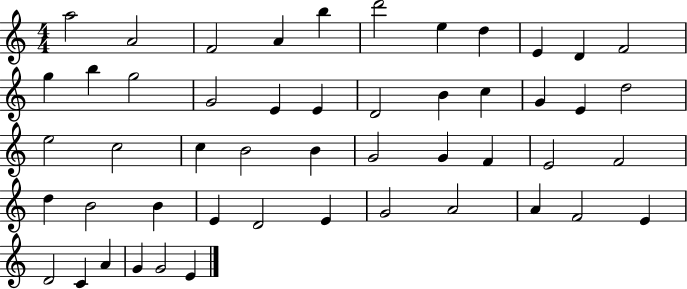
{
  \clef treble
  \numericTimeSignature
  \time 4/4
  \key c \major
  a''2 a'2 | f'2 a'4 b''4 | d'''2 e''4 d''4 | e'4 d'4 f'2 | \break g''4 b''4 g''2 | g'2 e'4 e'4 | d'2 b'4 c''4 | g'4 e'4 d''2 | \break e''2 c''2 | c''4 b'2 b'4 | g'2 g'4 f'4 | e'2 f'2 | \break d''4 b'2 b'4 | e'4 d'2 e'4 | g'2 a'2 | a'4 f'2 e'4 | \break d'2 c'4 a'4 | g'4 g'2 e'4 | \bar "|."
}